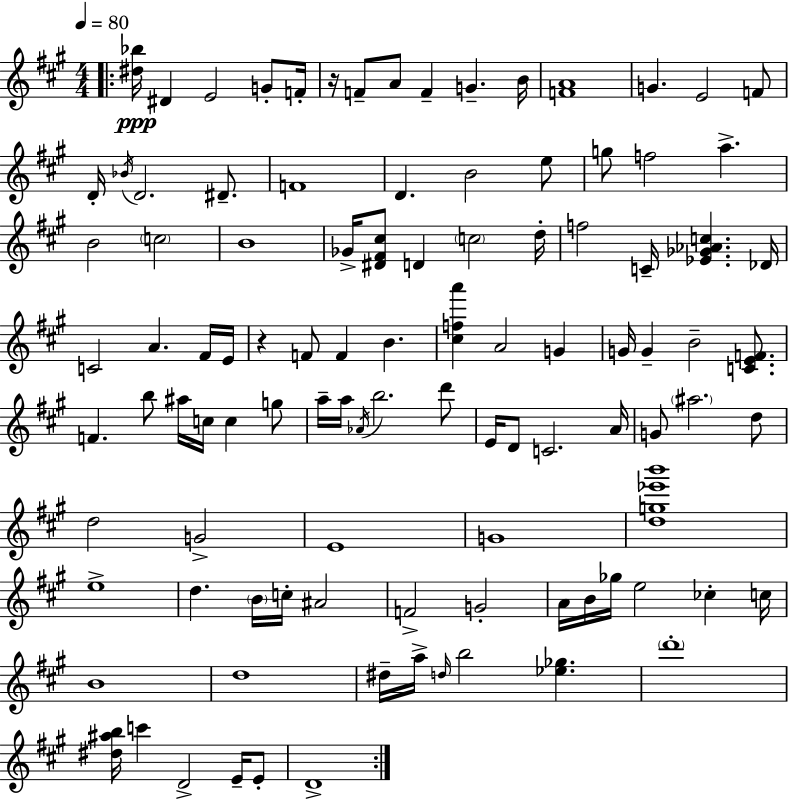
[D#5,Bb5]/s D#4/q E4/h G4/e F4/s R/s F4/e A4/e F4/q G4/q. B4/s [F4,A4]/w G4/q. E4/h F4/e D4/s {Bb4/s} D4/h. D#4/e. F4/w D4/q. B4/h E5/e G5/e F5/h A5/q. B4/h C5/h B4/w Gb4/s [D#4,F#4,C#5]/e D4/q C5/h D5/s F5/h C4/s [Eb4,Gb4,Ab4,C5]/q. Db4/s C4/h A4/q. F#4/s E4/s R/q F4/e F4/q B4/q. [C#5,F5,A6]/q A4/h G4/q G4/s G4/q B4/h [C4,E4,F4]/e. F4/q. B5/e A#5/s C5/s C5/q G5/e A5/s A5/s {Ab4/s} B5/h. D6/e E4/s D4/e C4/h. A4/s G4/e A#5/h. D5/e D5/h G4/h E4/w G4/w [D5,G5,Eb6,B6]/w E5/w D5/q. B4/s C5/s A#4/h F4/h G4/h A4/s B4/s Gb5/s E5/h Cb5/q C5/s B4/w D5/w D#5/s A5/s {D5/s} B5/h [Eb5,Gb5]/q. D6/w [D#5,A#5,B5]/s C6/q D4/h E4/s E4/e D4/w